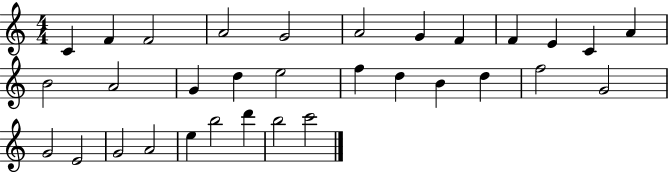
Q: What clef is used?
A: treble